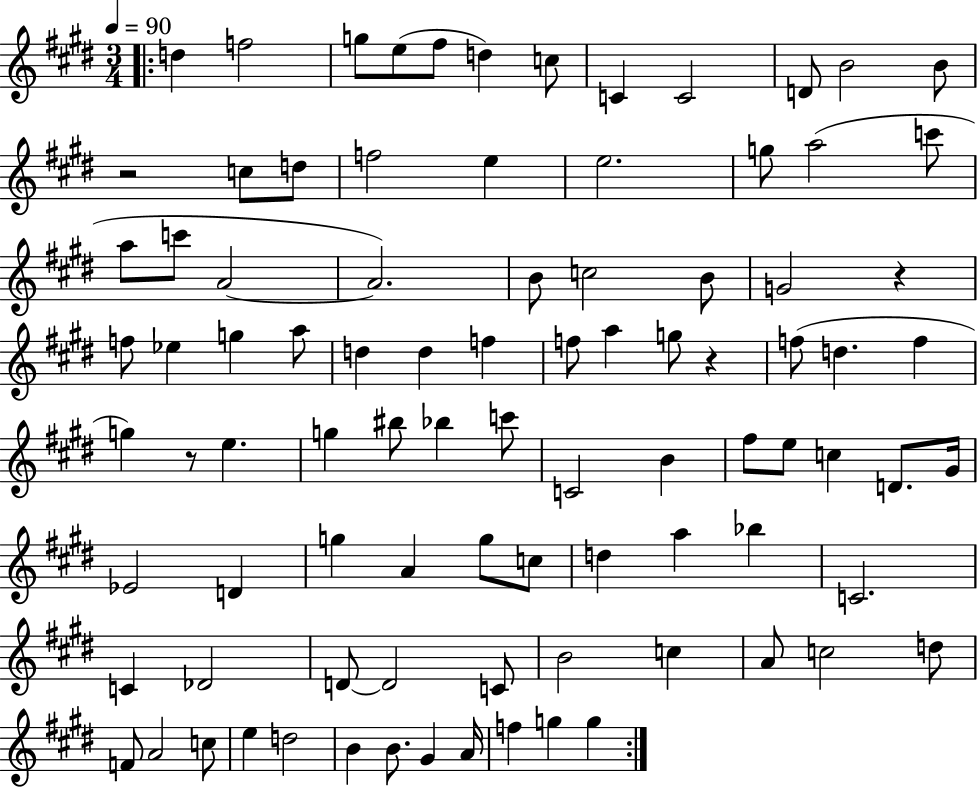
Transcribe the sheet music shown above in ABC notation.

X:1
T:
M:3/4
L:1/8
Q:1/4=90
K:E
|: =d2 =f4 | =g (e f =d2) =c | =C2 =C4 | =D B4 B |
z4 =c =d | =f4 e2 | e6 | =g (a4 =c' |
a =c' A4- | A6) | B =c4 B | =G4 z2 |
=f _e2 =g2 a | =d2 =d2 =f2 | =f a2 =g z2 | (=f =d3 =f2 |
=g2) z e3 | =g2 ^b _b2 =c' | =C4 B2 | f e =c2 =D3/2 G/2 |
_E4 =D2 | =g2 A2 =g =c | =d2 a2 _b2 | =C6 |
=C2 _D4 | =D- =D4 =C | B4 =c2 | A =c4 =d |
=F A4 =c | e2 =d4 | B2 B3/2 G2 A/2 | =f2 =g2 =g2 :|